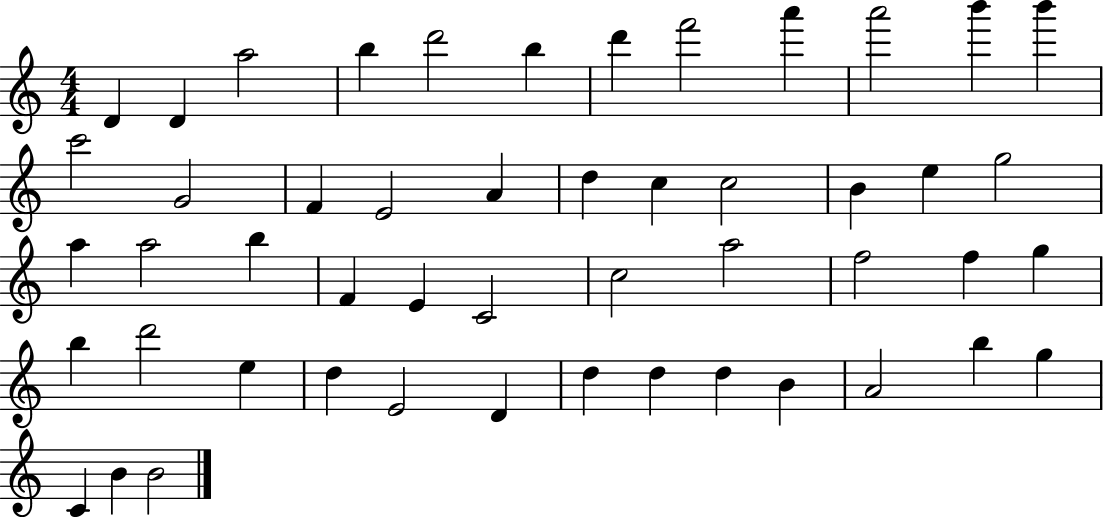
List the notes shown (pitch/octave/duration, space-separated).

D4/q D4/q A5/h B5/q D6/h B5/q D6/q F6/h A6/q A6/h B6/q B6/q C6/h G4/h F4/q E4/h A4/q D5/q C5/q C5/h B4/q E5/q G5/h A5/q A5/h B5/q F4/q E4/q C4/h C5/h A5/h F5/h F5/q G5/q B5/q D6/h E5/q D5/q E4/h D4/q D5/q D5/q D5/q B4/q A4/h B5/q G5/q C4/q B4/q B4/h